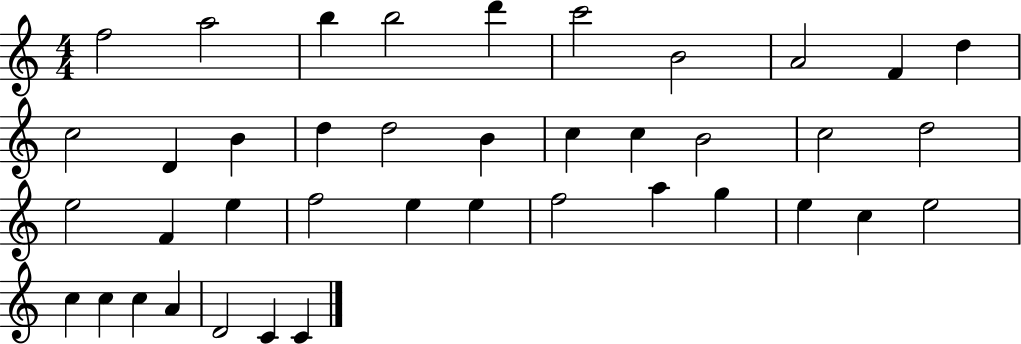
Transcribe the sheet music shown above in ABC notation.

X:1
T:
M:4/4
L:1/8
K:C
f4 a4 | b2 b4 d'2 | c'4 B4 | A4 F2 d2 |
c4 D2 B2 | d2 d4 B2 | c2 c2 B4 | c4 d4 |
e4 F2 e2 | f4 e2 e2 | f4 a2 g2 | e2 c2 e4 |
c2 c2 c2 A2 | D4 C2 C2 |]